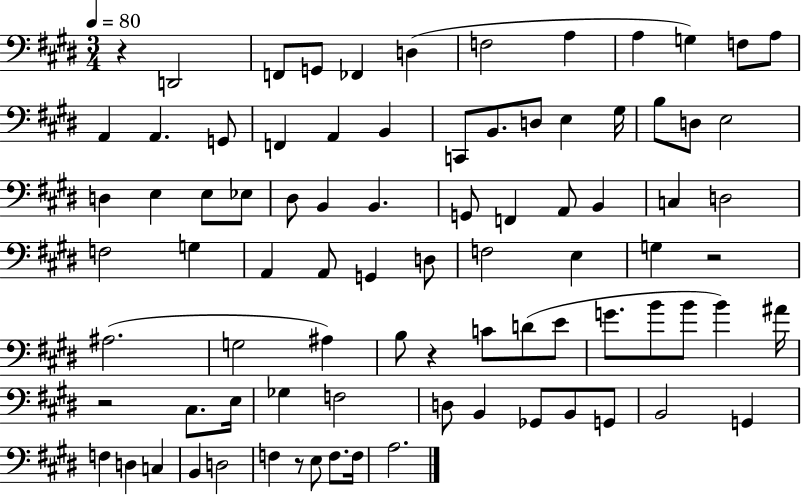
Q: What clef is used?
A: bass